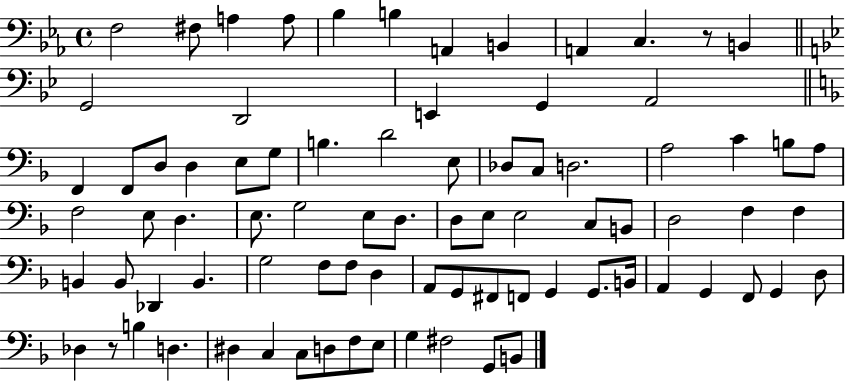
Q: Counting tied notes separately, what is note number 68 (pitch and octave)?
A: Db3